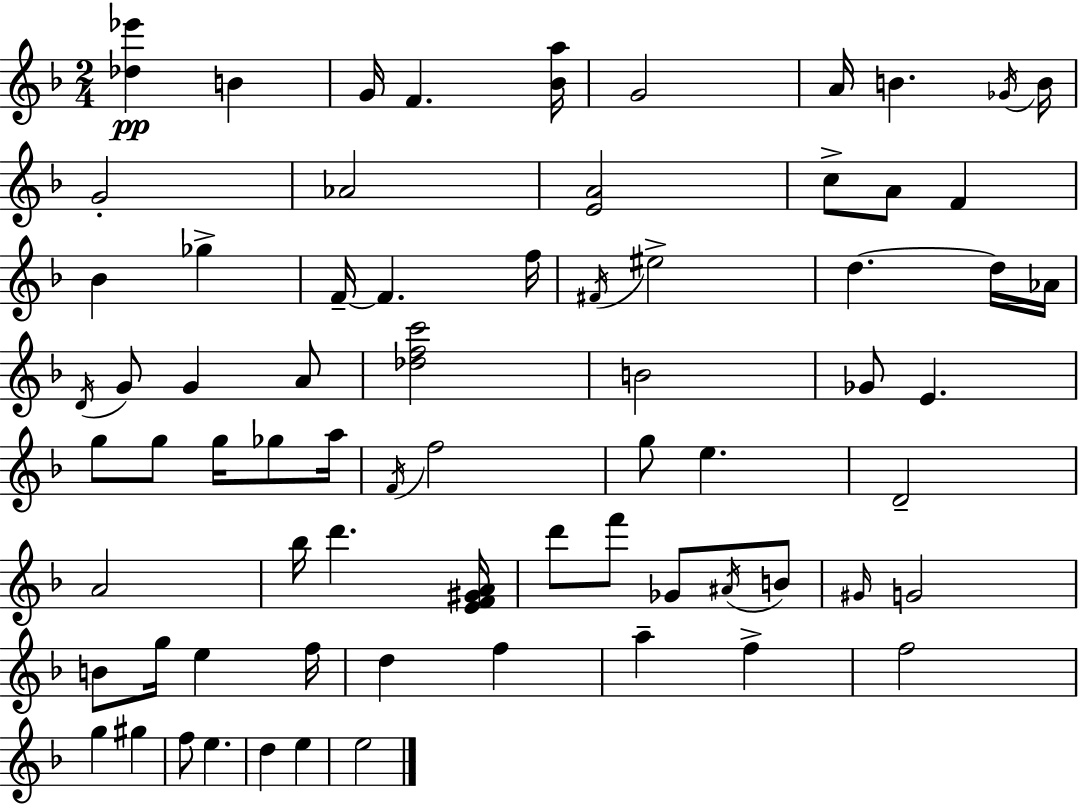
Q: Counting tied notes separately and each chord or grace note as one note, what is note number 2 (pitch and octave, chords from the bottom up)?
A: B4